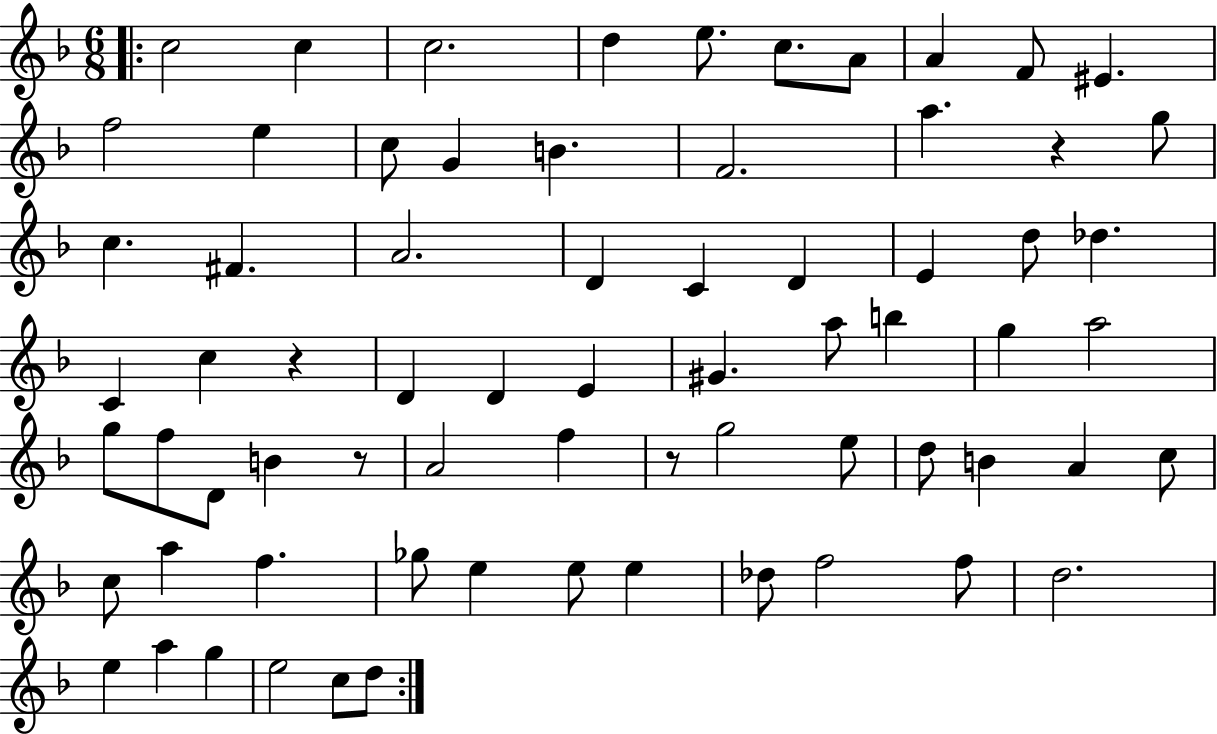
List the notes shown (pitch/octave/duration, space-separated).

C5/h C5/q C5/h. D5/q E5/e. C5/e. A4/e A4/q F4/e E#4/q. F5/h E5/q C5/e G4/q B4/q. F4/h. A5/q. R/q G5/e C5/q. F#4/q. A4/h. D4/q C4/q D4/q E4/q D5/e Db5/q. C4/q C5/q R/q D4/q D4/q E4/q G#4/q. A5/e B5/q G5/q A5/h G5/e F5/e D4/e B4/q R/e A4/h F5/q R/e G5/h E5/e D5/e B4/q A4/q C5/e C5/e A5/q F5/q. Gb5/e E5/q E5/e E5/q Db5/e F5/h F5/e D5/h. E5/q A5/q G5/q E5/h C5/e D5/e